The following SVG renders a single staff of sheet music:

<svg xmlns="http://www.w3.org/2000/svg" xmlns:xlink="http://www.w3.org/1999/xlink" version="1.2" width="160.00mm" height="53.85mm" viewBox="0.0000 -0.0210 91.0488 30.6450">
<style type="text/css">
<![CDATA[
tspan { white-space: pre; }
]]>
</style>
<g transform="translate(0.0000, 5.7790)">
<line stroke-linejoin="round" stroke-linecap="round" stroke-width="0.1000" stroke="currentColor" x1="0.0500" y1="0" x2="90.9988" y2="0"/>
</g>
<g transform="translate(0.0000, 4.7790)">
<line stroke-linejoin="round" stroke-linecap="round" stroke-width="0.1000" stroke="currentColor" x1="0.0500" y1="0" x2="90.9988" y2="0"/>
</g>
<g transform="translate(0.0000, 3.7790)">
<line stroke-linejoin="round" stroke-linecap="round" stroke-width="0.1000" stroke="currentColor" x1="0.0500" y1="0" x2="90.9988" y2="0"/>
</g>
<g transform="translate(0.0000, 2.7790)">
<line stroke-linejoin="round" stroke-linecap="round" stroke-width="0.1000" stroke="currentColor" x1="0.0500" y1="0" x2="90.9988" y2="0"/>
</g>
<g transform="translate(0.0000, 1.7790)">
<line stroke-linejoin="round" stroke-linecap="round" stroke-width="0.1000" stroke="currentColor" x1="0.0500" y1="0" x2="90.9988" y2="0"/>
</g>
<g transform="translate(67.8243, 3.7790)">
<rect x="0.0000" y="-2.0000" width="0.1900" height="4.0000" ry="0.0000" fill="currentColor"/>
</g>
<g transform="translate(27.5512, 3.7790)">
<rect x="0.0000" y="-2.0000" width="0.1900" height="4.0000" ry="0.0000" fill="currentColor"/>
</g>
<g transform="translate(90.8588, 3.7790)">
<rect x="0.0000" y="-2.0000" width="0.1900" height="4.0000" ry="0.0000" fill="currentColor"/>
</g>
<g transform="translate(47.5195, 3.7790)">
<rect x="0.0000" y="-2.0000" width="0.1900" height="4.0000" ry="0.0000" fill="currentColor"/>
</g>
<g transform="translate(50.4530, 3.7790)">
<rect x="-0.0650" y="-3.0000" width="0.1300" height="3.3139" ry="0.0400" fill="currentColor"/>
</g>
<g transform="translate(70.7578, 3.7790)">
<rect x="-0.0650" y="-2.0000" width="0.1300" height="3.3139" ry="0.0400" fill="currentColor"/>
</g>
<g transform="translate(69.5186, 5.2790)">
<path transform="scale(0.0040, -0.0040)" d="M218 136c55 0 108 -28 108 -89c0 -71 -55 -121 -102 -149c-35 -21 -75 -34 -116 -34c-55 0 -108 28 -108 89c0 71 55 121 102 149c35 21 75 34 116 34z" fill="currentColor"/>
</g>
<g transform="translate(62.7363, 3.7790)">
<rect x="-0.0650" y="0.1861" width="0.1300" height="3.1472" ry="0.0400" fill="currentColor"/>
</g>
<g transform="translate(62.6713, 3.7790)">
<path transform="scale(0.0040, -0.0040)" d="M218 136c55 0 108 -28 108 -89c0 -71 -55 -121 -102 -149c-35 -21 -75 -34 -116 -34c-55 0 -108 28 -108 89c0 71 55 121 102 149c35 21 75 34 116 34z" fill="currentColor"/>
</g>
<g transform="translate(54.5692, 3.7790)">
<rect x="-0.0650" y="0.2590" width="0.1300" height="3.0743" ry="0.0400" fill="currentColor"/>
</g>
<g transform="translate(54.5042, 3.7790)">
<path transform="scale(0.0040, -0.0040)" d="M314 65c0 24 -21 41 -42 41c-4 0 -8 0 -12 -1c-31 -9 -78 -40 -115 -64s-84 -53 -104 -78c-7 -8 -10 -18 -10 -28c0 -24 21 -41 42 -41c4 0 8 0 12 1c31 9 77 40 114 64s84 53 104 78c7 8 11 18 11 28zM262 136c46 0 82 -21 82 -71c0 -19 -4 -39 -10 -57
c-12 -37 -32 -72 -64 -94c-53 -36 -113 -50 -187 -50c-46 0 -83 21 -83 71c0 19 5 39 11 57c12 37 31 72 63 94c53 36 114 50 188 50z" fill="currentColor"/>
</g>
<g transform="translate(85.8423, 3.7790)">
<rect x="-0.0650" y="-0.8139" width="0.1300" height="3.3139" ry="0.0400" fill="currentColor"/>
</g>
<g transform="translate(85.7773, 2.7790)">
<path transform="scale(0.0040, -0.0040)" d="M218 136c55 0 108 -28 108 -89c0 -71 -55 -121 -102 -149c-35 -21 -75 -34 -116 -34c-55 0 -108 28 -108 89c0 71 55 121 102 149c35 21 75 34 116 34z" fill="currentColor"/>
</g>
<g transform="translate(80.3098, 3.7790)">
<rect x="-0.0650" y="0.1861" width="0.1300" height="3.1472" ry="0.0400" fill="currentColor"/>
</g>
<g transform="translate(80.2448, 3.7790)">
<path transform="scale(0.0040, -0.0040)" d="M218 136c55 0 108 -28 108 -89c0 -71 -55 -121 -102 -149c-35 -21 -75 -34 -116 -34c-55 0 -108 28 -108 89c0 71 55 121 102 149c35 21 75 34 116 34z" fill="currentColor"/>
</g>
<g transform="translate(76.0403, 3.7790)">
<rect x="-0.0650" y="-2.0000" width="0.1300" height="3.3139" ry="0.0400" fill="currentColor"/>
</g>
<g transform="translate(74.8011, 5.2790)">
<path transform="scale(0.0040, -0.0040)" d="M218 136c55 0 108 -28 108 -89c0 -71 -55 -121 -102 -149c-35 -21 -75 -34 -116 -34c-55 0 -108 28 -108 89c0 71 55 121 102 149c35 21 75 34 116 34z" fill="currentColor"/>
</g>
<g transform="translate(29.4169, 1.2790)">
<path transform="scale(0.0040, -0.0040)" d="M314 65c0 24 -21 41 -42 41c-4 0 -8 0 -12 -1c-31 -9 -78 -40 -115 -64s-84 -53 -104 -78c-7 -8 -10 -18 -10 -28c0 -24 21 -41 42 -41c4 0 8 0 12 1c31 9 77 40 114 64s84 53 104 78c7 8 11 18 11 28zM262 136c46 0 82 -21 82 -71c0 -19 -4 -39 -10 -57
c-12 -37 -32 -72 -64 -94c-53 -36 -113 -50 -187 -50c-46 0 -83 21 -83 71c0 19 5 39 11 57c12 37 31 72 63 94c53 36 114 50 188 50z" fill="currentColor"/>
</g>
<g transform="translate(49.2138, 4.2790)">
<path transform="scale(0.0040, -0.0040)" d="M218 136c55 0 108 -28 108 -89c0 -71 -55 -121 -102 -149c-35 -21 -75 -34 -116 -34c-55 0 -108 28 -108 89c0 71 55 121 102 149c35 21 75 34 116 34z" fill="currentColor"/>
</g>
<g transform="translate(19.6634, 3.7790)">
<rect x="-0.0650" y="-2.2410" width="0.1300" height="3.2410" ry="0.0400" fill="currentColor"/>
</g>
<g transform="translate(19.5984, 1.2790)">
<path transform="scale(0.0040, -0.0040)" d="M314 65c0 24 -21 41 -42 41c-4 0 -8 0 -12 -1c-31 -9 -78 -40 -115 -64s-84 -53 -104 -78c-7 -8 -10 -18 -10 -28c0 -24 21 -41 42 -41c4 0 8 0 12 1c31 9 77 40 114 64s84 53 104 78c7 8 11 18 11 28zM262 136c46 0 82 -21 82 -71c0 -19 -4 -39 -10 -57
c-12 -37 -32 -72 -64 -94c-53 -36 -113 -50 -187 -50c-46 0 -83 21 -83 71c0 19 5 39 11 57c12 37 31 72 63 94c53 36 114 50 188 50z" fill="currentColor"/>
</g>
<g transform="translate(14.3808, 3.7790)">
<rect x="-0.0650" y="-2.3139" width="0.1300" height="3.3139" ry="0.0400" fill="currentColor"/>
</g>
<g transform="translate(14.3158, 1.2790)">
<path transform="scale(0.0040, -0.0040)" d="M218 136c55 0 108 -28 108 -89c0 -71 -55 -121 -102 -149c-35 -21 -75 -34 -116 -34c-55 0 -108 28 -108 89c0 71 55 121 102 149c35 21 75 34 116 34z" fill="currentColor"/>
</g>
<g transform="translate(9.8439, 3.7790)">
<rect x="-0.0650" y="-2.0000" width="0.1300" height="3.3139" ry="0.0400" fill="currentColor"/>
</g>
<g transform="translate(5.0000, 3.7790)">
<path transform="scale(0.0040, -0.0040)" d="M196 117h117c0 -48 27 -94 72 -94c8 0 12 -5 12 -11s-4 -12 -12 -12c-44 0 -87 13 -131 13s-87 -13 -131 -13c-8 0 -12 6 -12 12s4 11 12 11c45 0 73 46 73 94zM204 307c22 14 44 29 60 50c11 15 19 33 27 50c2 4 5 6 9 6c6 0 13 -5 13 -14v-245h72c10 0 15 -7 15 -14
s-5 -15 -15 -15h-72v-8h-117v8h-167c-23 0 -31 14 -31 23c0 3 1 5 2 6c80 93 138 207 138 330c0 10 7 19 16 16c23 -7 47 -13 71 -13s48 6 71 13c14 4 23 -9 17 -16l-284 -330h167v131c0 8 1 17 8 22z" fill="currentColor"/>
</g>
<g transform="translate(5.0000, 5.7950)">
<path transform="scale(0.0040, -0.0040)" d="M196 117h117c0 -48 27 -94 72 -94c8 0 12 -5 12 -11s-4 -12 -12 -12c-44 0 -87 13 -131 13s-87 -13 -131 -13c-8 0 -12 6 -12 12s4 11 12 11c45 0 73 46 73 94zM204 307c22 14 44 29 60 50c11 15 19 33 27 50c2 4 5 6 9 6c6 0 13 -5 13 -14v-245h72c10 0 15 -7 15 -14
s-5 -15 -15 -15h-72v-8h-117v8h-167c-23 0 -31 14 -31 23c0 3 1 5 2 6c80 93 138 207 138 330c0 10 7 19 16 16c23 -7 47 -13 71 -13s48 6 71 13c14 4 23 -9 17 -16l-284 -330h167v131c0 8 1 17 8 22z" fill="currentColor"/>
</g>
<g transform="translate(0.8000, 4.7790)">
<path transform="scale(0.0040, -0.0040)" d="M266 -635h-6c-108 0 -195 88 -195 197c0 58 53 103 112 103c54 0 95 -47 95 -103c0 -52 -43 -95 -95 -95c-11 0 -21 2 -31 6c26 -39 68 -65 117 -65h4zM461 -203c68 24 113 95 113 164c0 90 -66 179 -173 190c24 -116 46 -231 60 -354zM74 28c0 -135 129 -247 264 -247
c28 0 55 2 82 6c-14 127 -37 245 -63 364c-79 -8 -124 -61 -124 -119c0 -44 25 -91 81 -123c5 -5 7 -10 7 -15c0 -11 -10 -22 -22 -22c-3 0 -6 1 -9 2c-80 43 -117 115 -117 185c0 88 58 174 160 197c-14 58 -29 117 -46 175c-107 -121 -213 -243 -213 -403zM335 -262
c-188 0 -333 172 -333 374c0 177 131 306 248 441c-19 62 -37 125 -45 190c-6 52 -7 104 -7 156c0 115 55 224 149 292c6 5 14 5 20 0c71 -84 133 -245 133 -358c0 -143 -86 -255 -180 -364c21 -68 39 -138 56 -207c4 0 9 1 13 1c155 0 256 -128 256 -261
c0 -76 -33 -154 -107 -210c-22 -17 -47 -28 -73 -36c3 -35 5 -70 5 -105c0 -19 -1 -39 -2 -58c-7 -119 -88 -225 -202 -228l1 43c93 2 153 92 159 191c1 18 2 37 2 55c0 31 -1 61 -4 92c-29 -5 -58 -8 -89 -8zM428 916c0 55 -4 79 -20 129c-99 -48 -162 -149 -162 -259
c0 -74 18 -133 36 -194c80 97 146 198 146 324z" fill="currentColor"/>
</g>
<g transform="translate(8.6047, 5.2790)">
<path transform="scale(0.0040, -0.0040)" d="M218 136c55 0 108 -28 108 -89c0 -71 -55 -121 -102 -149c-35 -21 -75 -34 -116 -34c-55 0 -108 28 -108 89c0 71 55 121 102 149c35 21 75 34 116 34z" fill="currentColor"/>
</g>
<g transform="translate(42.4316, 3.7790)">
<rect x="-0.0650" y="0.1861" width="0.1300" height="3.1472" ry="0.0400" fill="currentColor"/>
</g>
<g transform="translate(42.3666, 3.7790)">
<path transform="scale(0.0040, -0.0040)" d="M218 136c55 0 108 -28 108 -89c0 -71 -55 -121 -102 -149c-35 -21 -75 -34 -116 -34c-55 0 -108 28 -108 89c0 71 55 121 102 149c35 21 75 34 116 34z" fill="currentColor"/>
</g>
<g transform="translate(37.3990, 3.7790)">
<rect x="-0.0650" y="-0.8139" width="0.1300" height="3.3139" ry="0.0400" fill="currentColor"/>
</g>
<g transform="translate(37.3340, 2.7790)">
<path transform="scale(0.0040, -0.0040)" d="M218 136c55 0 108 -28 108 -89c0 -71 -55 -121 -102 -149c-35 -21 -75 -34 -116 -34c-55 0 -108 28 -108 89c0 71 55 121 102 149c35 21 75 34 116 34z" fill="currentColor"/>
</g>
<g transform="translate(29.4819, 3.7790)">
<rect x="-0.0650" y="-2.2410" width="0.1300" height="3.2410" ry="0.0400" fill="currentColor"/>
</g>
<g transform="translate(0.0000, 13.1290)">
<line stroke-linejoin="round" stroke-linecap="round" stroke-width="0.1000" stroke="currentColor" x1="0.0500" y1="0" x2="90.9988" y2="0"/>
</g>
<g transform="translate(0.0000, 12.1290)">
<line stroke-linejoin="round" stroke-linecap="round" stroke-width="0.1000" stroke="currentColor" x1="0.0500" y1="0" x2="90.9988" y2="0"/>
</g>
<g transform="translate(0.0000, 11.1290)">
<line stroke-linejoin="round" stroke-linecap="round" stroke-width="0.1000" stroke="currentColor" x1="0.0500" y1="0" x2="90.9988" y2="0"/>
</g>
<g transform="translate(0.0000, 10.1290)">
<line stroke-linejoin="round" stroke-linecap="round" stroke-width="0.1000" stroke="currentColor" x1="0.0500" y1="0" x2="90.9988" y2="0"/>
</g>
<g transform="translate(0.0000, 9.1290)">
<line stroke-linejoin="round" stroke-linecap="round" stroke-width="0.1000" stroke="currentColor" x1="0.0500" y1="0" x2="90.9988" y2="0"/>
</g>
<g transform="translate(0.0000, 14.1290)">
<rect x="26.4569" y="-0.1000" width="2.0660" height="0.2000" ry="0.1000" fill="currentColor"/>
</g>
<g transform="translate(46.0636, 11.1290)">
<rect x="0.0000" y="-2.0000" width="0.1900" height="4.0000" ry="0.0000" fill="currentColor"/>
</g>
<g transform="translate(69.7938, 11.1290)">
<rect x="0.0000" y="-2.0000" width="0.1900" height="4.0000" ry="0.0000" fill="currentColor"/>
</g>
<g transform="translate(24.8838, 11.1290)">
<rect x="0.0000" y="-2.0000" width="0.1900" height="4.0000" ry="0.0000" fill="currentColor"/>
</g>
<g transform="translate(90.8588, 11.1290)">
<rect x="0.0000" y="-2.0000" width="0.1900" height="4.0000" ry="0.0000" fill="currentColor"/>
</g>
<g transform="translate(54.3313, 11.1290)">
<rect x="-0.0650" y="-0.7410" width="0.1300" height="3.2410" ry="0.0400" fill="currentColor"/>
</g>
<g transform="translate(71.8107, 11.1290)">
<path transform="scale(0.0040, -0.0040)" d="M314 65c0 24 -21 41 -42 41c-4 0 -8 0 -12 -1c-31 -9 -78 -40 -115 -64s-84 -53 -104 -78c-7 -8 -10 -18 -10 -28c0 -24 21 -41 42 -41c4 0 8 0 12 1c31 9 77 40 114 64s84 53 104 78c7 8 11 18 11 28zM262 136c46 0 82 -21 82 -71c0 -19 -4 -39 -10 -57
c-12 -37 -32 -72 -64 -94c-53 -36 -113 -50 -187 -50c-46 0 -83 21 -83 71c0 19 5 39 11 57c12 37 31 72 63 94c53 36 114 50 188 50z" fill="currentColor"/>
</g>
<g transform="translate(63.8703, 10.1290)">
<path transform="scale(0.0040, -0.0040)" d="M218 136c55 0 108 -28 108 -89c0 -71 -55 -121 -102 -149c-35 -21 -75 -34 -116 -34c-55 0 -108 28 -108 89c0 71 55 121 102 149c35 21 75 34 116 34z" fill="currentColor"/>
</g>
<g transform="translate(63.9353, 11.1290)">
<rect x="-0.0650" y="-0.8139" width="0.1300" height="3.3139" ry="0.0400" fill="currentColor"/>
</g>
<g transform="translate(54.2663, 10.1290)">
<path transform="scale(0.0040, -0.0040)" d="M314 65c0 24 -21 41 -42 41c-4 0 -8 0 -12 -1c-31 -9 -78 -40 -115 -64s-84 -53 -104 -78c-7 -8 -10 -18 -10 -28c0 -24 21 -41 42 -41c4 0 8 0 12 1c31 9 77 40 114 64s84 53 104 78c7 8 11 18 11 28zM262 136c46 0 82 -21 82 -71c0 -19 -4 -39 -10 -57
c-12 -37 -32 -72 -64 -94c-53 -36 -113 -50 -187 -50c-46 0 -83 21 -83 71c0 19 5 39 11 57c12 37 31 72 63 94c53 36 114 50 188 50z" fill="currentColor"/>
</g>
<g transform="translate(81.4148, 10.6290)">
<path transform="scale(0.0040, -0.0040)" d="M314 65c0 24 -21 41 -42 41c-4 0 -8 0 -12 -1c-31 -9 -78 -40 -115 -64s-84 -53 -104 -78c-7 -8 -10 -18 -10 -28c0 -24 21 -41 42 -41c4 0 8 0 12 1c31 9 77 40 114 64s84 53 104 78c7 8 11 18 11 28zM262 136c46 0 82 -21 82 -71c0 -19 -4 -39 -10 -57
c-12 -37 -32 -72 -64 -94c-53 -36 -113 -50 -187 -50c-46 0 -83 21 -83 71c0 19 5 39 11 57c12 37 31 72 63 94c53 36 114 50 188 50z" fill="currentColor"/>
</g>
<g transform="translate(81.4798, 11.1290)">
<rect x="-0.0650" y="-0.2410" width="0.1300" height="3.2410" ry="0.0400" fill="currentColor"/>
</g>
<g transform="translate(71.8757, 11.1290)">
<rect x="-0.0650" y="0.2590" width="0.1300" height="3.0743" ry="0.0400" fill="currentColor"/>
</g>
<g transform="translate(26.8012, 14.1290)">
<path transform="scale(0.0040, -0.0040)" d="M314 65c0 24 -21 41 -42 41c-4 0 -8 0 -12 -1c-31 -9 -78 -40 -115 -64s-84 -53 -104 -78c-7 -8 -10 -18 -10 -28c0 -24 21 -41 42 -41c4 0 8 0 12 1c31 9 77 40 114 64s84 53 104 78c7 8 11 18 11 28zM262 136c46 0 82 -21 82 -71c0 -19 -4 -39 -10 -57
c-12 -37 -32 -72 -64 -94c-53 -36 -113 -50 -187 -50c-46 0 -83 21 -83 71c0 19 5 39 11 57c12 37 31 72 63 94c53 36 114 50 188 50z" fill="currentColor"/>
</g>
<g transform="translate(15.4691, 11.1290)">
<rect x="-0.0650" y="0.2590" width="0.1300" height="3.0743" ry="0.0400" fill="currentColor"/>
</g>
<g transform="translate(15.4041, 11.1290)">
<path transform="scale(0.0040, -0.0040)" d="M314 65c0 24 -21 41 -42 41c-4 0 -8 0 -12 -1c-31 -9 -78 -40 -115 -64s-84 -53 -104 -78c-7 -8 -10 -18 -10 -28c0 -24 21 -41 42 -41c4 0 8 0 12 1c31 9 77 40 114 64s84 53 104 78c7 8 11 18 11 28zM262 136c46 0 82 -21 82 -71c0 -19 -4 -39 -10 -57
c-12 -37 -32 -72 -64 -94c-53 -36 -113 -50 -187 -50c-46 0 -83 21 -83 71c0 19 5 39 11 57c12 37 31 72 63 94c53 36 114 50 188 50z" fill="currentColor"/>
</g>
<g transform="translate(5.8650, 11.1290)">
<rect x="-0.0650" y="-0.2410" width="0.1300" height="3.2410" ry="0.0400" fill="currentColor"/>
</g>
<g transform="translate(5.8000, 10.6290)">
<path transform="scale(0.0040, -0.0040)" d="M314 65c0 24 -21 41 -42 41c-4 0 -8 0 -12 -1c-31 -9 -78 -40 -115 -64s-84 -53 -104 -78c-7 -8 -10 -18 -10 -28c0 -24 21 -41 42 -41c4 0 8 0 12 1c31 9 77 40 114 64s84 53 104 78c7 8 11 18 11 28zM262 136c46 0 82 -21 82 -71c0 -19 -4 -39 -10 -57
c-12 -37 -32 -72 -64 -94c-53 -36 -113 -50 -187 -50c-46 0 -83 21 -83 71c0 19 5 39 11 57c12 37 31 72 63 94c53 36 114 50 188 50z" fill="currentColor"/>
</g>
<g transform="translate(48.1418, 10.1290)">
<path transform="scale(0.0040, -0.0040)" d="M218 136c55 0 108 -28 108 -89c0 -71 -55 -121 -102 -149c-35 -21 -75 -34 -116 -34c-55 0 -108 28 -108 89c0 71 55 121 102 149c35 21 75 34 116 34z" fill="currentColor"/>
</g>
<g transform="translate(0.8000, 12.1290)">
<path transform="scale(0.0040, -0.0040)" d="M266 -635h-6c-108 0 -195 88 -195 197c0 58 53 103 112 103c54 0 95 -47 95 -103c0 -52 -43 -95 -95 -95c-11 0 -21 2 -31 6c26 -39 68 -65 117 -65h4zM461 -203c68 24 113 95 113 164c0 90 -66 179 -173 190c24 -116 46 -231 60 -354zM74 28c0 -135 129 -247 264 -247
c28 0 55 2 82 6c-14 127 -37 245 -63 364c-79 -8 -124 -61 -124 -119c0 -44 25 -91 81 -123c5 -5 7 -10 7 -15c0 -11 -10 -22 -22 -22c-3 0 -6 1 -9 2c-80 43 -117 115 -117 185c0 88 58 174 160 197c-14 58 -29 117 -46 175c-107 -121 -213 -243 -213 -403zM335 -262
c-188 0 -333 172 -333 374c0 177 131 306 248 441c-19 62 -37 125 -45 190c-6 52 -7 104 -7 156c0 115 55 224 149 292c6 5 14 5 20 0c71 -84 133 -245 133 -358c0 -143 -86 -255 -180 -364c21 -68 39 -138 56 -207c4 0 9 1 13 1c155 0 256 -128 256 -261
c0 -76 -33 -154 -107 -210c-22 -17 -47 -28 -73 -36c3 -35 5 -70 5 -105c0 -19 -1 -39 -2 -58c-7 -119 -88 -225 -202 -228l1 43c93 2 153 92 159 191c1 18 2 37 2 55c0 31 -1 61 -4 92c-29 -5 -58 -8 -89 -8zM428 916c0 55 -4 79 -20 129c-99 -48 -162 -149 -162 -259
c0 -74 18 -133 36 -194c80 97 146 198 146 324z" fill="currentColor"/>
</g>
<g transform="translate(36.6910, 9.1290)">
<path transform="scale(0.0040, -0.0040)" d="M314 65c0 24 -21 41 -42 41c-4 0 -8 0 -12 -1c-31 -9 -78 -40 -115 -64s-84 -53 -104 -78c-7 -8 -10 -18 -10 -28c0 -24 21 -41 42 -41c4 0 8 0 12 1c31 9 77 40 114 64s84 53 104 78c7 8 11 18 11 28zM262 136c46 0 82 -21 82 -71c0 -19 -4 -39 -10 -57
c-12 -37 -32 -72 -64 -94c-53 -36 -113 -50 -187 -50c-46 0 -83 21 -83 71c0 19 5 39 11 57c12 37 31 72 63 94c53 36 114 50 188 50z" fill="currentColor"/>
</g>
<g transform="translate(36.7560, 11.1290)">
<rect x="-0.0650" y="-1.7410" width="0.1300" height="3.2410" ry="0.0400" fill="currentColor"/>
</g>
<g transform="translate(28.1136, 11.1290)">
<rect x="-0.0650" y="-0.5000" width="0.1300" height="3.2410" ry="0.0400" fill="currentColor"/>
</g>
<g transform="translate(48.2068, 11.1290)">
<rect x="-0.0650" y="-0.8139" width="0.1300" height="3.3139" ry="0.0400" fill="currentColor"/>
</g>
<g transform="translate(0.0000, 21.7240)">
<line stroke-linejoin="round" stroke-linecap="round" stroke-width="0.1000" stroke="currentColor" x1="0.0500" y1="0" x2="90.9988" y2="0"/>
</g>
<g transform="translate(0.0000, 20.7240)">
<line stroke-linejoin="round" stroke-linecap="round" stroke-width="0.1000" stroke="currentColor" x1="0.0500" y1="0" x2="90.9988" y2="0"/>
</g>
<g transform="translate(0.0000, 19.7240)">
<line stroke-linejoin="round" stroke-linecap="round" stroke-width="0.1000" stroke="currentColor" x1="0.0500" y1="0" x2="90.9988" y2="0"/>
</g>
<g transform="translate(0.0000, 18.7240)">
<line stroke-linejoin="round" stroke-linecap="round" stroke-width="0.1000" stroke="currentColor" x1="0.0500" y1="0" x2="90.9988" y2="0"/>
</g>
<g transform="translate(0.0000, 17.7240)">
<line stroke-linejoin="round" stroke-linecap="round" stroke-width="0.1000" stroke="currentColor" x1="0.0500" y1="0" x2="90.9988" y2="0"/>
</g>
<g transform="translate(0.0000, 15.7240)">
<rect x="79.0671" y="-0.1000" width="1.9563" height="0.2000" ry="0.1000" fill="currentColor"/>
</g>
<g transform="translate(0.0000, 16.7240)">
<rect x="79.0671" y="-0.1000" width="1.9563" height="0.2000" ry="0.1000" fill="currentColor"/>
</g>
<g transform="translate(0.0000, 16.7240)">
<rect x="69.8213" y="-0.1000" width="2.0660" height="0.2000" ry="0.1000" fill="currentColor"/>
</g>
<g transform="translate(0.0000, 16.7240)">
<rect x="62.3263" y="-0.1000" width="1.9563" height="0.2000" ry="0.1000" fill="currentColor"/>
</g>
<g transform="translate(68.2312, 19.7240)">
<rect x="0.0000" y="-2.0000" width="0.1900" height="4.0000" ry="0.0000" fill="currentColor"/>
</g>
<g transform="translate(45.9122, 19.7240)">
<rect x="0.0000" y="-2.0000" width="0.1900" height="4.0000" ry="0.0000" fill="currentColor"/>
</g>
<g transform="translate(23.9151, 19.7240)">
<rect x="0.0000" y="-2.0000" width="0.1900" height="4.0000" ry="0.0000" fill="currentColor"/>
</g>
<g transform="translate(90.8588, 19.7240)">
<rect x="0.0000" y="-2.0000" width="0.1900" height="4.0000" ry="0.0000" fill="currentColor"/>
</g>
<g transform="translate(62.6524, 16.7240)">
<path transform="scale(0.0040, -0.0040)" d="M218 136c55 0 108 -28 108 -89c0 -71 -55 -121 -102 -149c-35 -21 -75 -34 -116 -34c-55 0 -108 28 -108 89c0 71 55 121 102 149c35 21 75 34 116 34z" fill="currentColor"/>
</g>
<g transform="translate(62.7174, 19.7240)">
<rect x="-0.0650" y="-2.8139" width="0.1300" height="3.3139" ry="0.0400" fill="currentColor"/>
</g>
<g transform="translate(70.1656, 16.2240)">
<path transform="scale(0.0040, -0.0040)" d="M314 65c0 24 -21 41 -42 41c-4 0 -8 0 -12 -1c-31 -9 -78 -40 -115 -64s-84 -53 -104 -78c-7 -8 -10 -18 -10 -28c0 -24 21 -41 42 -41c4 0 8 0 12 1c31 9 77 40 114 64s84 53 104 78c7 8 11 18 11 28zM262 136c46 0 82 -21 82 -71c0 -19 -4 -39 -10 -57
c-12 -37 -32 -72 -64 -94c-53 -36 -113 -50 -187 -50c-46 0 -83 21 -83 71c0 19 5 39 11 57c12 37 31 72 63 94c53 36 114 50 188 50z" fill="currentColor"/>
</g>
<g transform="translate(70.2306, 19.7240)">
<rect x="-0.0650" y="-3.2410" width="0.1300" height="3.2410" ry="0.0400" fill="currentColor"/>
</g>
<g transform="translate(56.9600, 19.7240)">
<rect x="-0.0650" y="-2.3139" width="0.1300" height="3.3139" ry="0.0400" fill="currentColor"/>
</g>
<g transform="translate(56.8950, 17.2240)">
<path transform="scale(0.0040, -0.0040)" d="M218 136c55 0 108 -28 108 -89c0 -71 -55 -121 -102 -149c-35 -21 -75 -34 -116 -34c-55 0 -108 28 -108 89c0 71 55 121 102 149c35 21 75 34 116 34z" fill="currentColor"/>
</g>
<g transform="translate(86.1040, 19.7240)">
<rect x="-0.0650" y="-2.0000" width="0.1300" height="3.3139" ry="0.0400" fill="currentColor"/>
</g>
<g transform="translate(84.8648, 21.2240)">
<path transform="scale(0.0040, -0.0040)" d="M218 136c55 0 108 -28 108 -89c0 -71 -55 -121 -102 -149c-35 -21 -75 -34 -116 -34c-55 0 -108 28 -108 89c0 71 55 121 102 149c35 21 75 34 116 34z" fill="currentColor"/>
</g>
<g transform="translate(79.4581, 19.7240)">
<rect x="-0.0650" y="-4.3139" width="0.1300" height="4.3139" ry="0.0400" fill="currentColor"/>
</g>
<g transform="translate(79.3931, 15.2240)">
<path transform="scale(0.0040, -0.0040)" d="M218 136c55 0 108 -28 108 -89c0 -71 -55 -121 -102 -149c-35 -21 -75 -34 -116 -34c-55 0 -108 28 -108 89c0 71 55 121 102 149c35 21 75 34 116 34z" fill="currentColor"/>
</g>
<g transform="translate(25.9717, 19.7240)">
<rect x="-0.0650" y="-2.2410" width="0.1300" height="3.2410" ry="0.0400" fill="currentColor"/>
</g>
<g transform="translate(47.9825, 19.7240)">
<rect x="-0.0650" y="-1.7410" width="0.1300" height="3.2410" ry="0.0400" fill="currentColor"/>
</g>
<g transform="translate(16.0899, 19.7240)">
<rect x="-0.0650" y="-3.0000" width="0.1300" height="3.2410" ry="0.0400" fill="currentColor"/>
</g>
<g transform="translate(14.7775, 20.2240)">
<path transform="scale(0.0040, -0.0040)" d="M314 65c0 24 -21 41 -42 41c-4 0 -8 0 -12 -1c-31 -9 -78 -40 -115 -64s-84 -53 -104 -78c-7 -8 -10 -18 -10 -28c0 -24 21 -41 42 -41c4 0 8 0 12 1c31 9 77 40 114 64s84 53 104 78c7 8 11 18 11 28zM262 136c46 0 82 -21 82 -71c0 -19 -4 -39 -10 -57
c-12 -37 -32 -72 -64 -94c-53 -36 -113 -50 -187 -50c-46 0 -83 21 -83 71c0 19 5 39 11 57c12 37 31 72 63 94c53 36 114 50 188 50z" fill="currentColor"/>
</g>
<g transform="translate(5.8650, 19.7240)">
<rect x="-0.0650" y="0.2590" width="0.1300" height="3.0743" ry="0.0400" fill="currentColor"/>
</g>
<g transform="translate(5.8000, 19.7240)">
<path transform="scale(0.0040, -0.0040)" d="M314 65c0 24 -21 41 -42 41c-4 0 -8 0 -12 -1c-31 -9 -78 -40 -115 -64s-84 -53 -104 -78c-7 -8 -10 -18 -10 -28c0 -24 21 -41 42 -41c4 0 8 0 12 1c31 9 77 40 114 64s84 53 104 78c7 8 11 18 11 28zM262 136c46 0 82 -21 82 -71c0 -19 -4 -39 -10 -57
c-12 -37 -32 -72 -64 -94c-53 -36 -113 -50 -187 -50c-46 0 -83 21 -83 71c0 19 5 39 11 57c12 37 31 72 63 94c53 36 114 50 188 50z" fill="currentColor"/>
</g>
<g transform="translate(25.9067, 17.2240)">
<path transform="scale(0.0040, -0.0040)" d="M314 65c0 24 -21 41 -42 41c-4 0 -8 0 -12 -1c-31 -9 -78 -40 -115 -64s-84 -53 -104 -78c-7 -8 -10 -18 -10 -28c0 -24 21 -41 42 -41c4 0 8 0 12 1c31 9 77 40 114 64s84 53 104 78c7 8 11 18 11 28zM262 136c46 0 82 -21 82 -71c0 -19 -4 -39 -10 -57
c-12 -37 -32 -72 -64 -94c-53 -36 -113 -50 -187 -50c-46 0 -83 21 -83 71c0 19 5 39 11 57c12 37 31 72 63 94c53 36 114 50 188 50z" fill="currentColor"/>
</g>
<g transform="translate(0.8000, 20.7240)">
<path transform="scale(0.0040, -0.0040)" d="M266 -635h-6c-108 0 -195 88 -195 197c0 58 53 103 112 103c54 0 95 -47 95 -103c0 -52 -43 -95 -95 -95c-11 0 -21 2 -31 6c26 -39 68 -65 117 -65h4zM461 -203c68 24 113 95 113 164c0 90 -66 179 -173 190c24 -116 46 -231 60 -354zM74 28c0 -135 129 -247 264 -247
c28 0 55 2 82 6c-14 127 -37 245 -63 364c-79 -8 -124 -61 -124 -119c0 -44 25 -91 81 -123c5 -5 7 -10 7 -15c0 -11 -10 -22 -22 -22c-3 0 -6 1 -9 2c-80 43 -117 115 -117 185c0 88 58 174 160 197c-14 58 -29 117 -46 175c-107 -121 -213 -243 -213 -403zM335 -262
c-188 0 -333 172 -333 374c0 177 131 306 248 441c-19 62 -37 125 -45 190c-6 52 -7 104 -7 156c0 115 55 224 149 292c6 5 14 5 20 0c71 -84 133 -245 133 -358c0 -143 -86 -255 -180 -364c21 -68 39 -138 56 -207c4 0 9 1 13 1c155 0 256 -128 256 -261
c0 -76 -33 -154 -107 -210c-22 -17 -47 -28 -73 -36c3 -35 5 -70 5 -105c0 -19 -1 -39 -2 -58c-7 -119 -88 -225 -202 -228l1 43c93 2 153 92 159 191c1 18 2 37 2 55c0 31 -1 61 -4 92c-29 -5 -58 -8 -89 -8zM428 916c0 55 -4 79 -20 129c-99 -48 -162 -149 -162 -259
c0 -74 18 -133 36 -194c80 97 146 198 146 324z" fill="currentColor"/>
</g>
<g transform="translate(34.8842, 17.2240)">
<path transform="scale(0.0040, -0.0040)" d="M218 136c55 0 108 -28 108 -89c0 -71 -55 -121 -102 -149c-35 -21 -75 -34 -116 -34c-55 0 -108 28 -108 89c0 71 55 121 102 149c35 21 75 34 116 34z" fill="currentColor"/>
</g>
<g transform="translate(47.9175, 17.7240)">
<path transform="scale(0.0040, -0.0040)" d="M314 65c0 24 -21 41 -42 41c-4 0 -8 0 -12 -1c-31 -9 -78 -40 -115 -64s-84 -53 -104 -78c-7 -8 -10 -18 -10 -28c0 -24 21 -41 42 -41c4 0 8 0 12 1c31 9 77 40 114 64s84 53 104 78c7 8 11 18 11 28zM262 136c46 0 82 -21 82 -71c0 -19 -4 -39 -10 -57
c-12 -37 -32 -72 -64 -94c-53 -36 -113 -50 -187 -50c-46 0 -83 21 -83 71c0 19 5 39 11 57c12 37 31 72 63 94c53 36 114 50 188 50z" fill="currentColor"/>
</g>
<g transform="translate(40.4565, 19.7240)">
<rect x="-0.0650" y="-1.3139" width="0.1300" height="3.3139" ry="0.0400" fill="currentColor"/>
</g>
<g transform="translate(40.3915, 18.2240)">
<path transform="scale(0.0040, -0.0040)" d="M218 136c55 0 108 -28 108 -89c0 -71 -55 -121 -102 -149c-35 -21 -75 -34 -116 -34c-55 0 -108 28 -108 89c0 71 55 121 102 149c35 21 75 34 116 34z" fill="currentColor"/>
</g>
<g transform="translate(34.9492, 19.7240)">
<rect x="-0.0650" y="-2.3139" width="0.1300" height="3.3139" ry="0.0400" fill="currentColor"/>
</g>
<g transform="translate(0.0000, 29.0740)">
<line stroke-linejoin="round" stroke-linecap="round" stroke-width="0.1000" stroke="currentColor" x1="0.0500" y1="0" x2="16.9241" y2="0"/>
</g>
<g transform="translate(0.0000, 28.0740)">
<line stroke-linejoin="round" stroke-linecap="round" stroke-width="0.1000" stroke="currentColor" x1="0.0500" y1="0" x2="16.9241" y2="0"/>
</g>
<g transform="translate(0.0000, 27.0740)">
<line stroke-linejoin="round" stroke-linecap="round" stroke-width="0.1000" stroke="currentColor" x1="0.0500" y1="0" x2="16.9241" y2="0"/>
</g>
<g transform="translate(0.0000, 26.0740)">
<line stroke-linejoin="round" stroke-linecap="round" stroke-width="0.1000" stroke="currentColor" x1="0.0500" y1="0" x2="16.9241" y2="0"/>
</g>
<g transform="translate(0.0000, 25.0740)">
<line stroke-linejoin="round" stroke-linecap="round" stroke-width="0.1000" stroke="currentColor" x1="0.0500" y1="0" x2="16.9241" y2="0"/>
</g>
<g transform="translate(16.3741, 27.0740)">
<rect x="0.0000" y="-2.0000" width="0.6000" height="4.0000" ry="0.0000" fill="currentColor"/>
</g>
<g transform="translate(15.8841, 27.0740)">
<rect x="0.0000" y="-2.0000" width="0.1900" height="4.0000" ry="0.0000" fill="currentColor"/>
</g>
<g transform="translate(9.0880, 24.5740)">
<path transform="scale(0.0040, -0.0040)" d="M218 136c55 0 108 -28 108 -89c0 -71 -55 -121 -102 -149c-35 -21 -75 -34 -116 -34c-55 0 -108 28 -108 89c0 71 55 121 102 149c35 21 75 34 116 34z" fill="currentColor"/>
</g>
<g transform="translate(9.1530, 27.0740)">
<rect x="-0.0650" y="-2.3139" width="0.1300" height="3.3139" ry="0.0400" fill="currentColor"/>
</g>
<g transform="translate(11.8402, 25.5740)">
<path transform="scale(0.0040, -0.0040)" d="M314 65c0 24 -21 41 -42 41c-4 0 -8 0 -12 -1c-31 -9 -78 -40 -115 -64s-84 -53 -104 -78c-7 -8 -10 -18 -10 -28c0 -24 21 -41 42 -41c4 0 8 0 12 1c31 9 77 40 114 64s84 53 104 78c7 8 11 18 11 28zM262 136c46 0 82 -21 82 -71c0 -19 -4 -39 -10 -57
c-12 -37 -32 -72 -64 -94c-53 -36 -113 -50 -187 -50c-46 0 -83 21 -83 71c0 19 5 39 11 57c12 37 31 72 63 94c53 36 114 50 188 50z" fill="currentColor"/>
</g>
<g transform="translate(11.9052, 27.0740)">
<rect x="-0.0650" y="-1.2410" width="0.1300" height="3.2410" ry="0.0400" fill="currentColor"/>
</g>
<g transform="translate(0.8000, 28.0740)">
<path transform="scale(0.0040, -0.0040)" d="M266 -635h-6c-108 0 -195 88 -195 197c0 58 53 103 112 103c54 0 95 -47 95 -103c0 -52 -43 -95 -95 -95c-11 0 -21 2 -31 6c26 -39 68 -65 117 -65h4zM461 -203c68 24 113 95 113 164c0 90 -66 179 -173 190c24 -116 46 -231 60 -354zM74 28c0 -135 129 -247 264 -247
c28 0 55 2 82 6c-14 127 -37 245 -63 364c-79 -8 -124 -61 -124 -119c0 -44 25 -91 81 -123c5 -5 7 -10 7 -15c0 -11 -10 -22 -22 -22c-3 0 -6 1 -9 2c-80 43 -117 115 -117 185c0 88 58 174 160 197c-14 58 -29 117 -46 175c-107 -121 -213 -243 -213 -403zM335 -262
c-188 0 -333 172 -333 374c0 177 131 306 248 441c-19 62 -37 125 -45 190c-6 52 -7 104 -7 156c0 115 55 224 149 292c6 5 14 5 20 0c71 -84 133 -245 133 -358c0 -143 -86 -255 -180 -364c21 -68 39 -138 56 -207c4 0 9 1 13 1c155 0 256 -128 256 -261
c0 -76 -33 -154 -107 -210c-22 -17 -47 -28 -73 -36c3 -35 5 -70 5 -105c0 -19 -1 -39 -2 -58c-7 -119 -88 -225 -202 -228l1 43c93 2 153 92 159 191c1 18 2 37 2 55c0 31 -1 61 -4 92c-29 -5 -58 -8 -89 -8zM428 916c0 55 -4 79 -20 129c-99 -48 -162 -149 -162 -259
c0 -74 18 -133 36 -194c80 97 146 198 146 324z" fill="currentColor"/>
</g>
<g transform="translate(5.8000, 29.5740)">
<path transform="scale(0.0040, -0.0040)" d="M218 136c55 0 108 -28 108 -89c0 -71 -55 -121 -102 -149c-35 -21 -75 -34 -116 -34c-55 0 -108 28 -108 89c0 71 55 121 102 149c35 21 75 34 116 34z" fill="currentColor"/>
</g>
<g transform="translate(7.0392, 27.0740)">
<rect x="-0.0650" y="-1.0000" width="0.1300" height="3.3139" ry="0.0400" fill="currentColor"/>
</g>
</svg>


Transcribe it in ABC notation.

X:1
T:
M:4/4
L:1/8
K:C
F2 g2 g4 | g4 d2 B2 | A2 B4 B2 | F2 F2 B2 d2 |
c4 B4 | C4 f4 | d2 d4 d2 | B4 c4 |
B4 A4 | g4 g2 e2 | f4 g2 a2 | b4 d'2 F2 |
D2 g2 e4 |]